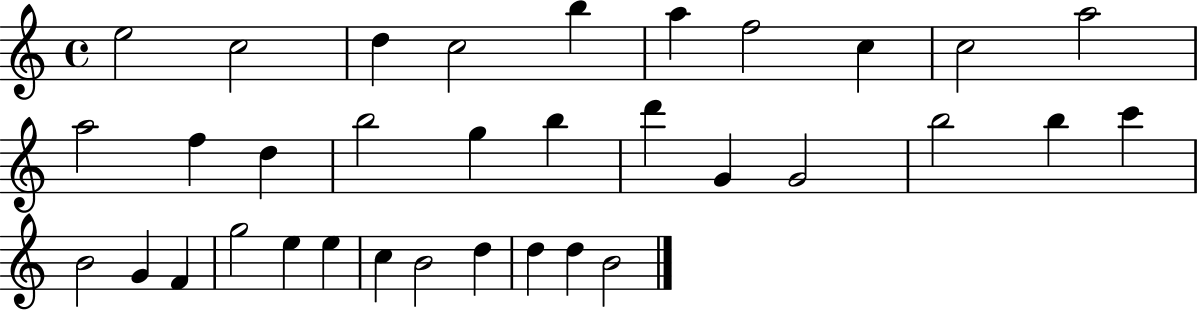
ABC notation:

X:1
T:
M:C
L:1/8
K:C
e4 c4 | d2 c4 b2 | a2 f4 c2 | c4 a4 |
a4 f2 d2 | b4 g2 b2 | d'2 G2 G4 | b4 b2 c'2 |
B4 G2 F2 | g4 e2 e2 | c2 B4 d2 | d2 d2 B4 |]